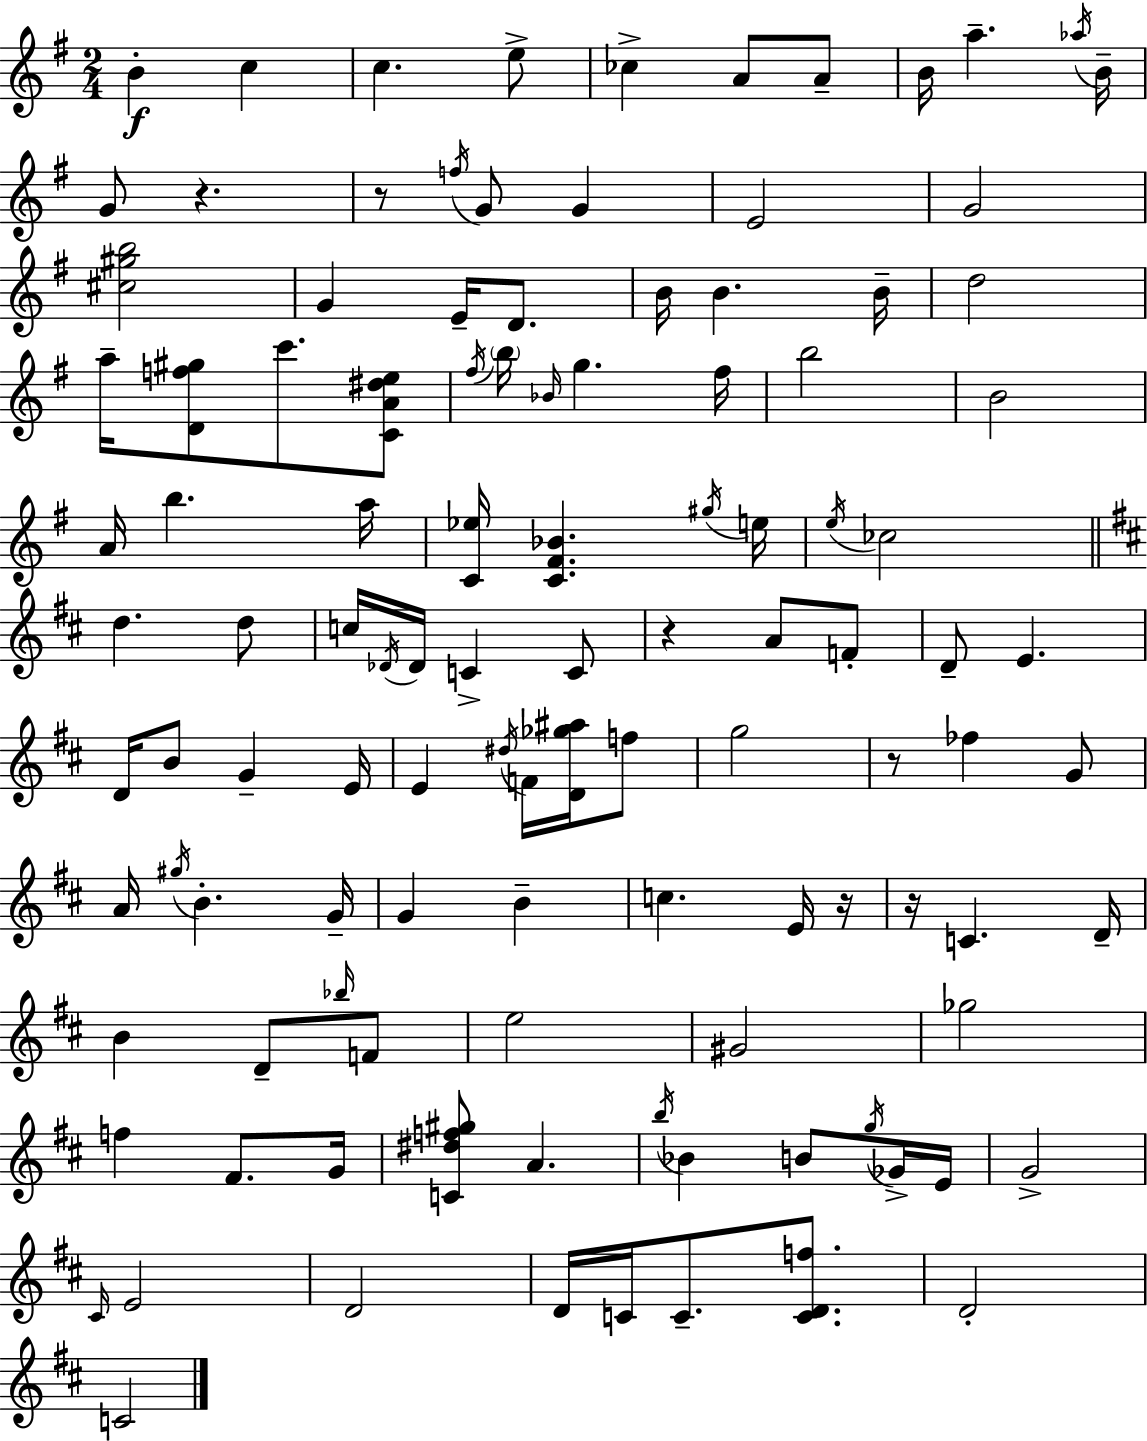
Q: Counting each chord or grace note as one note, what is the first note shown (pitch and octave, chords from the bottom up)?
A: B4